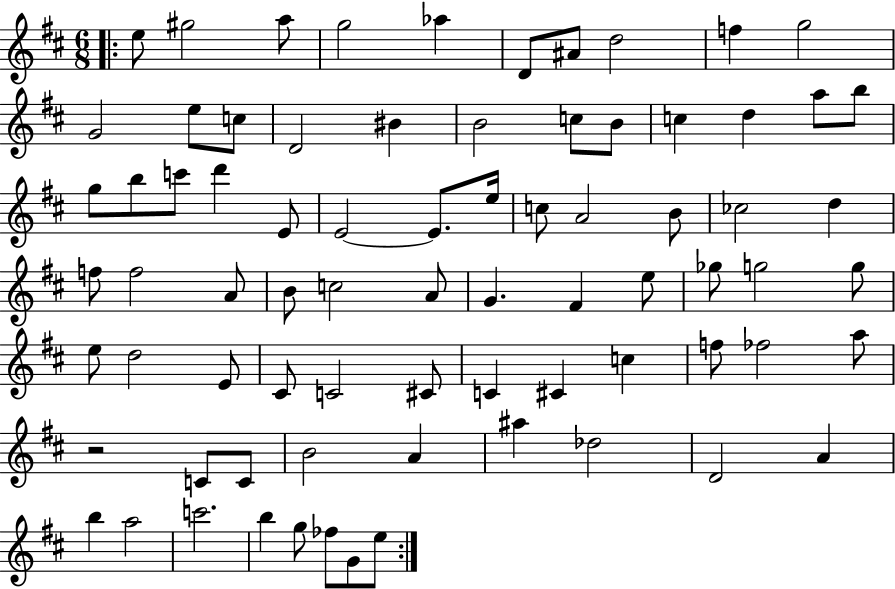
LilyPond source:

{
  \clef treble
  \numericTimeSignature
  \time 6/8
  \key d \major
  \repeat volta 2 { \bar ".|:" e''8 gis''2 a''8 | g''2 aes''4 | d'8 ais'8 d''2 | f''4 g''2 | \break g'2 e''8 c''8 | d'2 bis'4 | b'2 c''8 b'8 | c''4 d''4 a''8 b''8 | \break g''8 b''8 c'''8 d'''4 e'8 | e'2~ e'8. e''16 | c''8 a'2 b'8 | ces''2 d''4 | \break f''8 f''2 a'8 | b'8 c''2 a'8 | g'4. fis'4 e''8 | ges''8 g''2 g''8 | \break e''8 d''2 e'8 | cis'8 c'2 cis'8 | c'4 cis'4 c''4 | f''8 fes''2 a''8 | \break r2 c'8 c'8 | b'2 a'4 | ais''4 des''2 | d'2 a'4 | \break b''4 a''2 | c'''2. | b''4 g''8 fes''8 g'8 e''8 | }
}